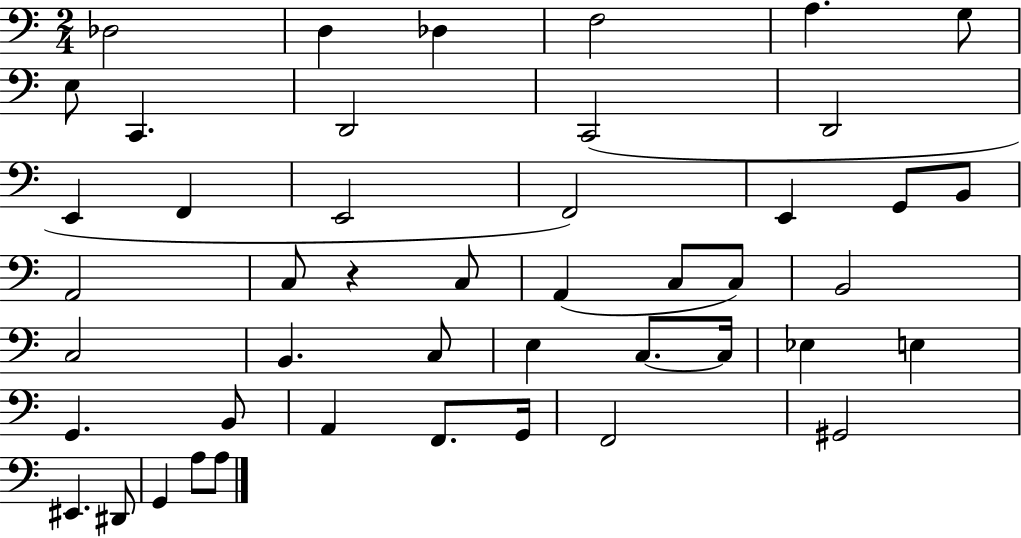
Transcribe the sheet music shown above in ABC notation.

X:1
T:
M:2/4
L:1/8
K:C clef=bass
_D,4 | D,2 _D,2 | F,4 | A,3 G, |
E, C,,3 | D,,4 | (C,,4 | D,,4 |
E,,2 F,,2 | E,,4 | F,,4) | E,,2 G,, B,, |
A,,4 | C, z2 C, | (A,,2 C, C,) | B,,4 |
C,4 | B,,3 C, | E,2 C,3/2- C,/2 | _E,2 =E,2 |
G,,3 B,, | A,,2 F,,3/2 G,,/2 | F,,4 | ^G,,4 |
^E,,3 ^D,, | G,,2 A, A, |]